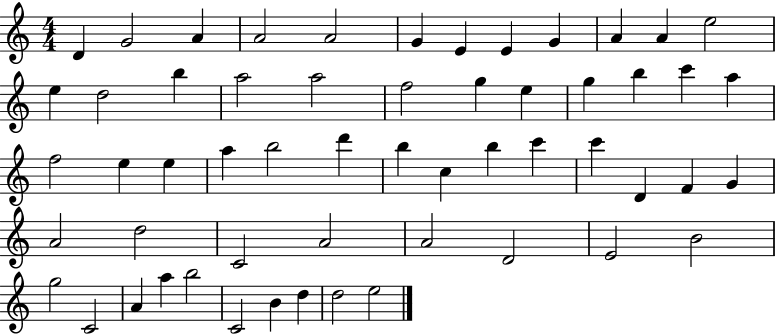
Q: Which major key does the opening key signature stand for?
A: C major